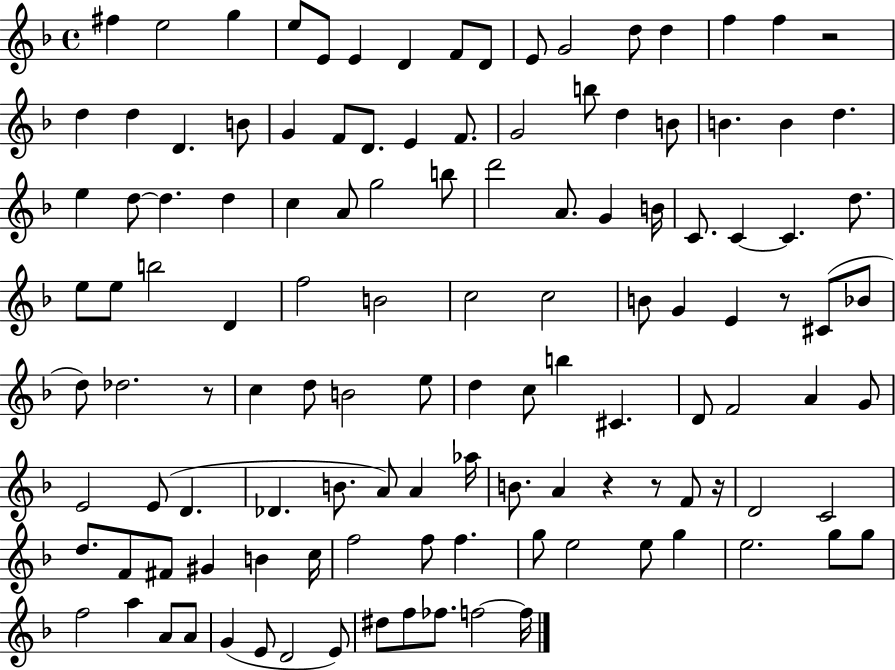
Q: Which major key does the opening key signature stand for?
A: F major